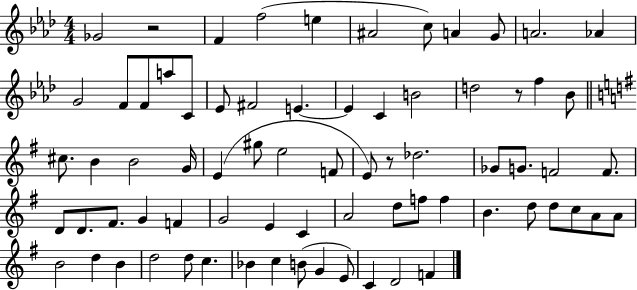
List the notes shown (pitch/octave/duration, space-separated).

Gb4/h R/h F4/q F5/h E5/q A#4/h C5/e A4/q G4/e A4/h. Ab4/q G4/h F4/e F4/e A5/e C4/e Eb4/e F#4/h E4/q. E4/q C4/q B4/h D5/h R/e F5/q Bb4/e C#5/e. B4/q B4/h G4/s E4/q G#5/e E5/h F4/e E4/e R/e Db5/h. Gb4/e G4/e. F4/h F4/e. D4/e D4/e. F#4/e. G4/q F4/q G4/h E4/q C4/q A4/h D5/e F5/e F5/q B4/q. D5/e D5/e C5/e A4/e A4/e B4/h D5/q B4/q D5/h D5/e C5/q. Bb4/q C5/q B4/e G4/q E4/e C4/q D4/h F4/q